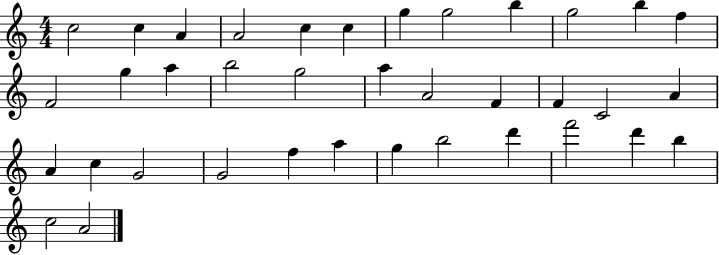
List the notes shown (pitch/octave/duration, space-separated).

C5/h C5/q A4/q A4/h C5/q C5/q G5/q G5/h B5/q G5/h B5/q F5/q F4/h G5/q A5/q B5/h G5/h A5/q A4/h F4/q F4/q C4/h A4/q A4/q C5/q G4/h G4/h F5/q A5/q G5/q B5/h D6/q F6/h D6/q B5/q C5/h A4/h